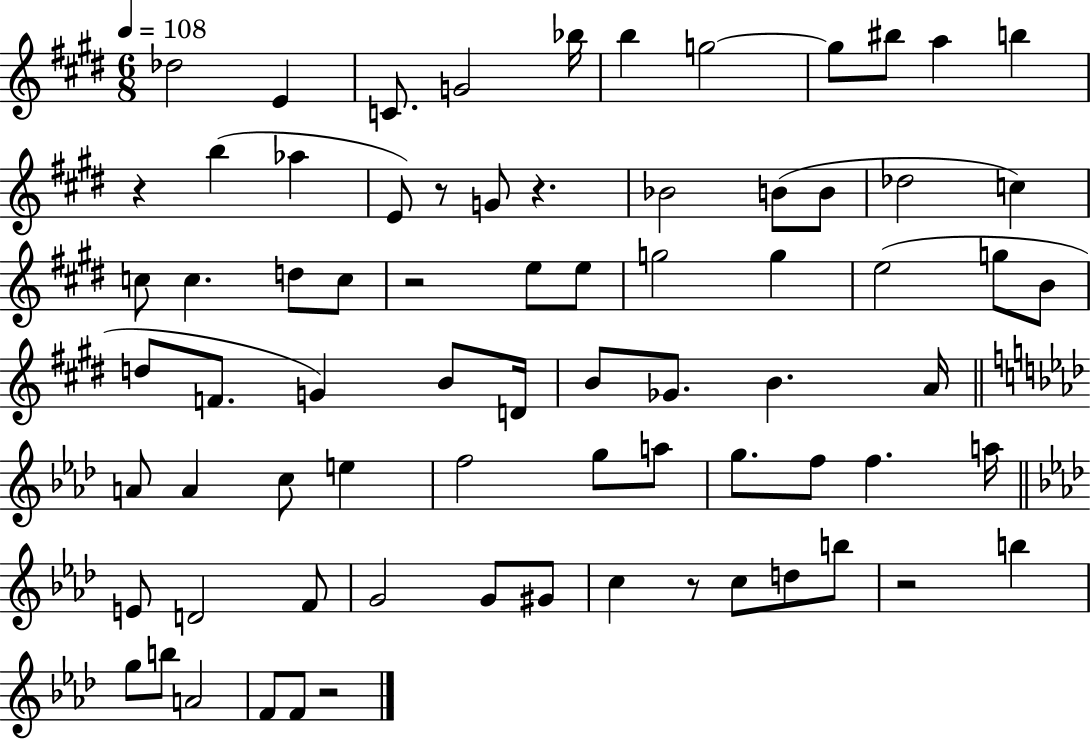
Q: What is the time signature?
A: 6/8